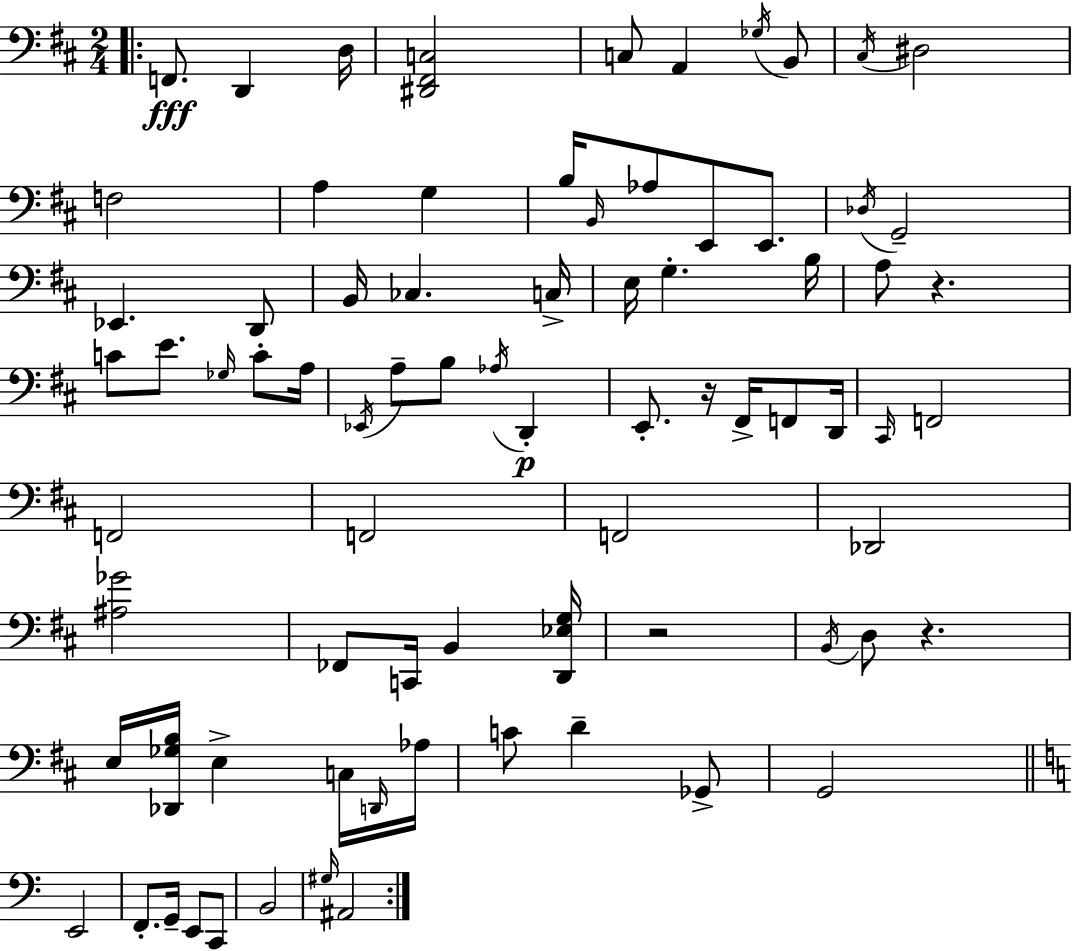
F2/e. D2/q D3/s [D#2,F#2,C3]/h C3/e A2/q {Gb3/s} B2/e {C#3/s} D#3/h F3/h A3/q G3/q B3/s {B2/s} Ab3/e E2/e E2/e. {Db3/s} G2/h Eb2/q. D2/e B2/s Cb3/q. C3/s E3/s G3/q. B3/s A3/e R/q. C4/e E4/e. {Gb3/s} C4/e A3/s {Eb2/s} A3/e B3/e {Ab3/s} D2/q E2/e. R/s F#2/s F2/e D2/s {C#2/s} F2/h F2/h F2/h F2/h Db2/h [A#3,Gb4]/h Fb2/e C2/s B2/q [D2,Eb3,G3]/s R/h {B2/s} D3/e R/q. E3/s [Db2,Gb3,B3]/s E3/q C3/s {D2/s} Ab3/s C4/e D4/q Gb2/e G2/h E2/h F2/e. G2/s E2/e C2/e B2/h {G#3/s} A#2/h